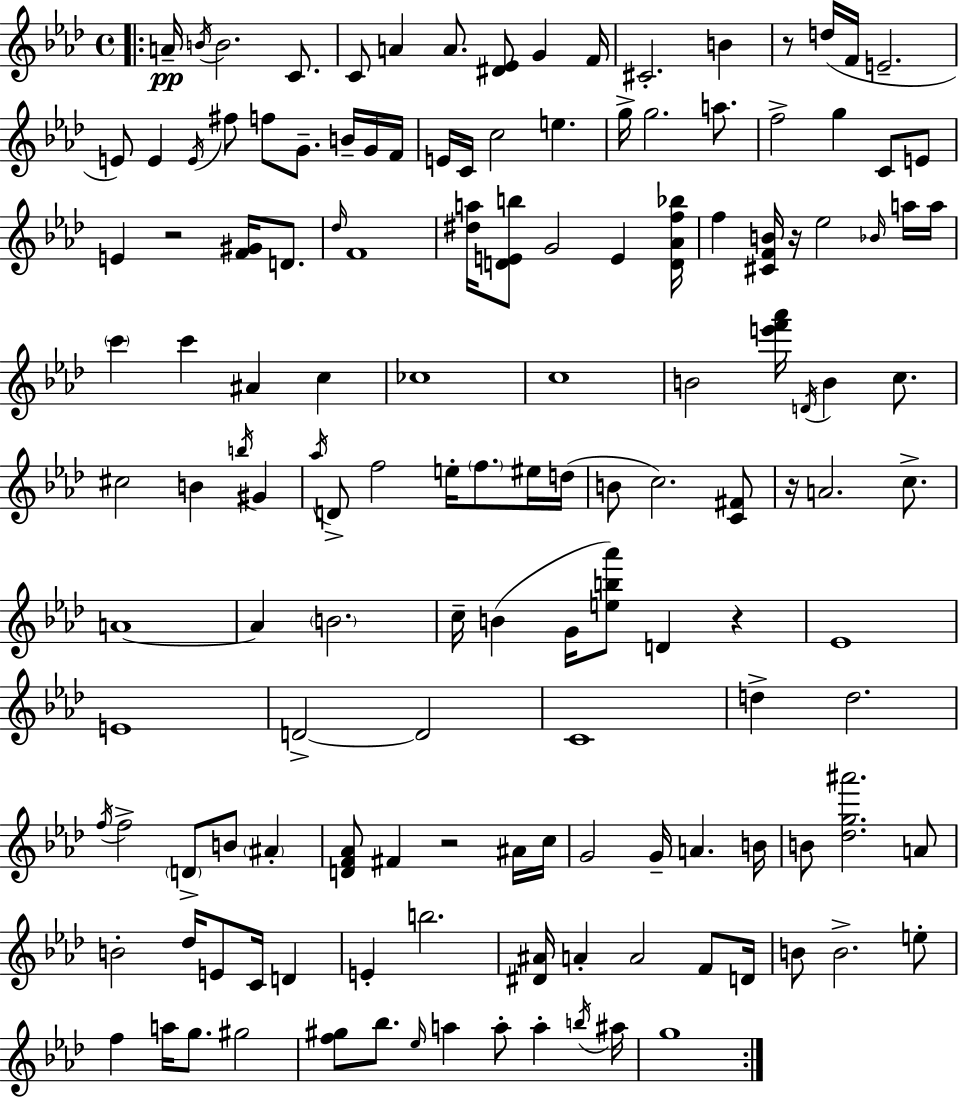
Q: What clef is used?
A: treble